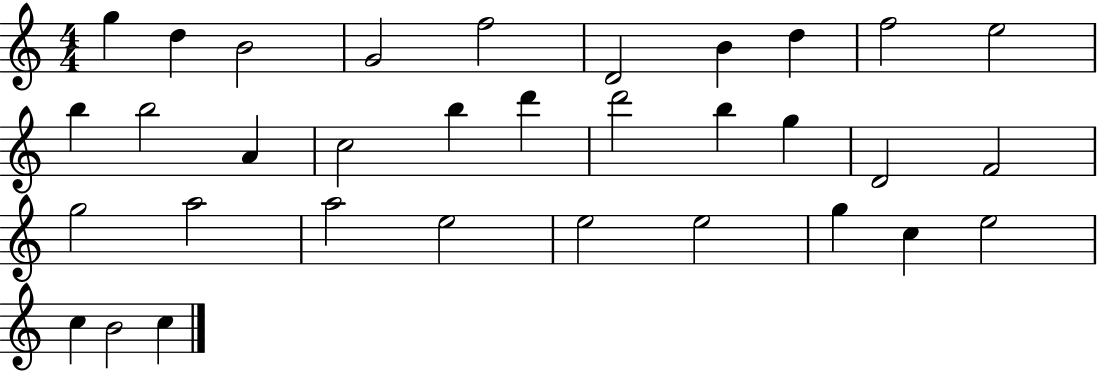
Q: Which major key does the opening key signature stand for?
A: C major